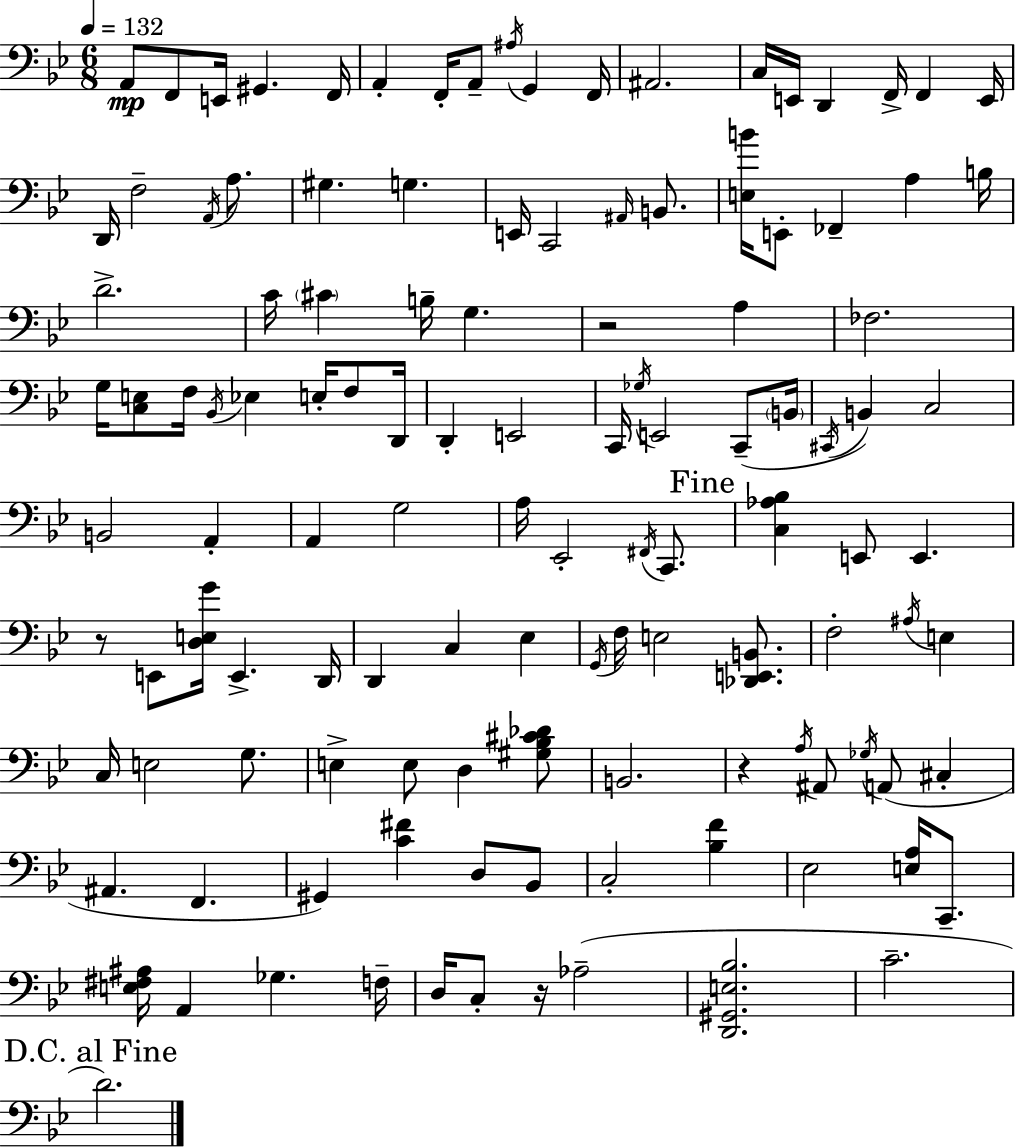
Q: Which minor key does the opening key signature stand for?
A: G minor